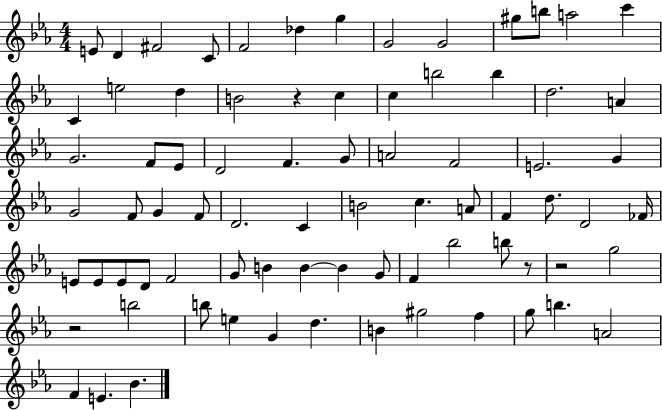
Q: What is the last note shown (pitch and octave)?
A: Bb4